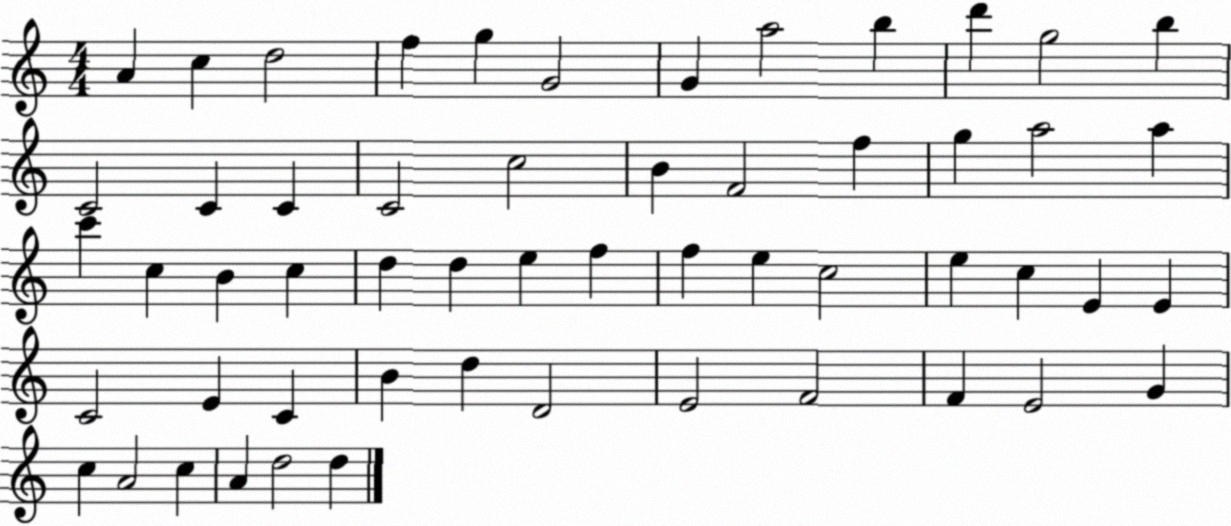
X:1
T:
M:4/4
L:1/8
K:C
A2 c2 d4 | f2 g2 G4 | G2 a4 b2 | d'2 g4 b2 |
C4 C2 C2 | C4 c4 | B2 F4 f2 | g2 a4 a2 |
c'2 c2 B2 c2 | d2 d2 e2 f2 | f2 e2 c4 | e2 c2 E2 E2 |
C4 E2 C2 | B2 d2 D4 | E4 F4 | F2 E4 G2 |
c2 A4 c2 | A2 d4 d2 |]